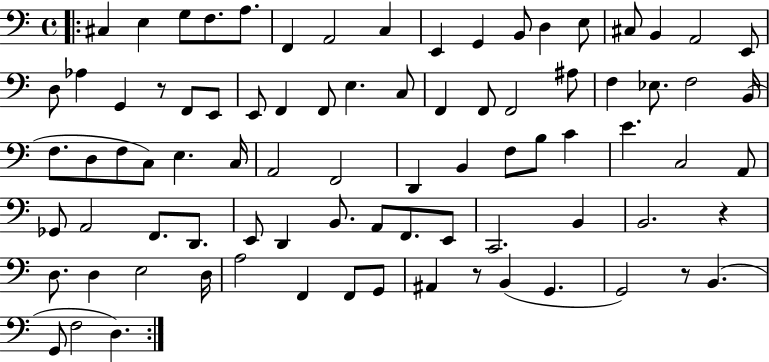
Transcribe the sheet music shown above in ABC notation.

X:1
T:
M:C
L:1/8
K:C clef=bass
|: ^C,2 E,2 G, F,3/2 A,3/2 | F,,2 A,,4 C,2 | E,,2 G,,2 B,, D,2 E, | ^C, B,,2 A,,4 E,, |
D, _A,2 G,,2 z F,, E,, | E,, F,,2 F,, E,3 C, | F,,2 F,, F,,4 ^A, | F,2 _E,3/2 F,4 (B,,/2 |
F,3/2 D, F, C,) E,3 C,/2 | A,,4 F,,4 | D,,2 B,,2 F, B, C2 | E3 C,4 A,, |
_G,, A,,4 F,,3/2 D,,3/2 | E,, D,,2 B,,3/2 A,, F,,3/2 E,, | C,,6 B,,2 | B,,6 z2 |
D,3/2 D,2 E,4 D,/2 | A,4 F,,2 F,, G,, | ^A,,2 z (B,,2 G,,3 | G,,4) z (B,,3 |
G,, F,4 D,3) :|